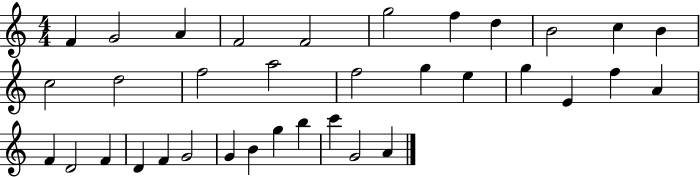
F4/q G4/h A4/q F4/h F4/h G5/h F5/q D5/q B4/h C5/q B4/q C5/h D5/h F5/h A5/h F5/h G5/q E5/q G5/q E4/q F5/q A4/q F4/q D4/h F4/q D4/q F4/q G4/h G4/q B4/q G5/q B5/q C6/q G4/h A4/q